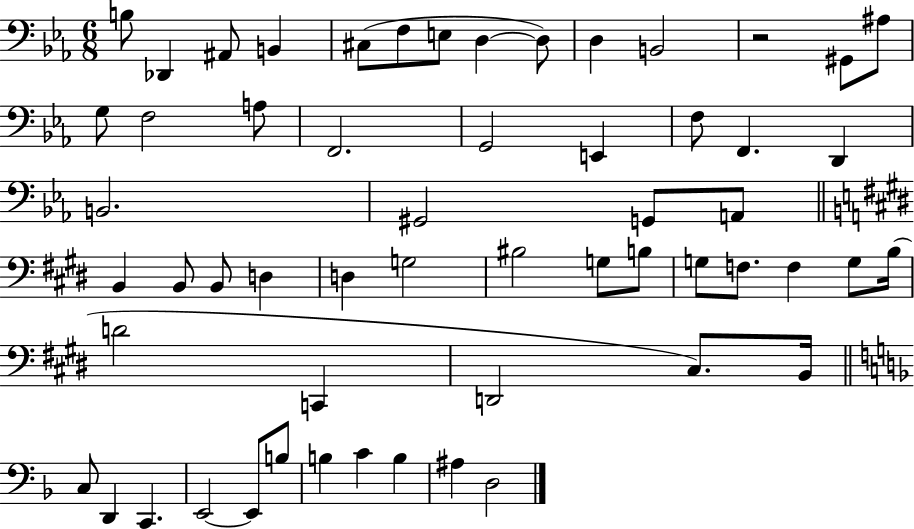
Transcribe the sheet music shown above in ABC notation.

X:1
T:
M:6/8
L:1/8
K:Eb clef=bass
=B, _D,,2 ^A,, =B,,2 | (^C, F, =E, D,2- D,) | D,2 =B,,4 | z4 ^G,, ^A, |
G, F,4 =A, | F,,6 | G,,4 =E,,2 | F, F,,3 D,,2 |
=B,,6 | ^G,,4 =G,, =A,, ||
K:E clef=bass
B,,2 B,, B,, =D,2 | =D,2 =G,4 | ^B,4 =G, =B, | =G, =F,3/2 =F,2 =G, (B,/2 |
=D4 =C,,2 | =D,,4 C,3/2) B,,/2 ||
K:F clef=bass
C, D,,2 C,,3 | E,,4- E,, =B, | =B,2 C2 =B,2 | ^A,2 D,4 |]